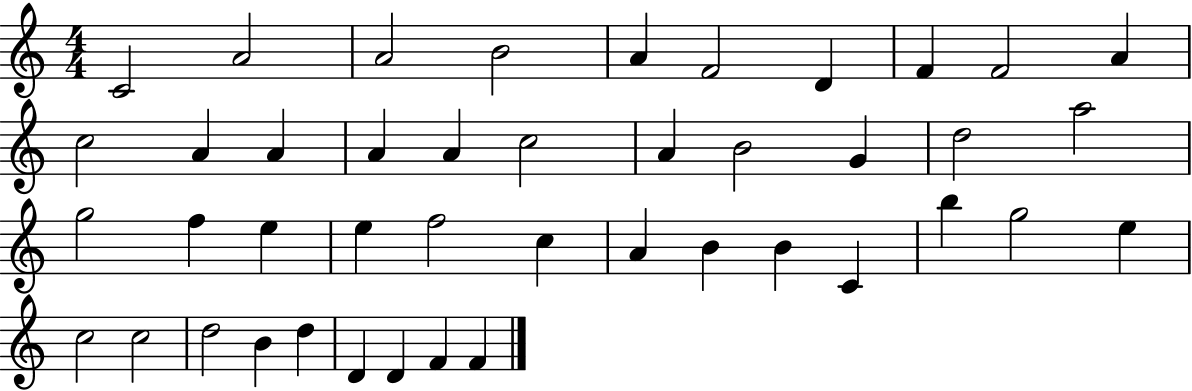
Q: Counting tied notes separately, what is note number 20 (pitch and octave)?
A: D5